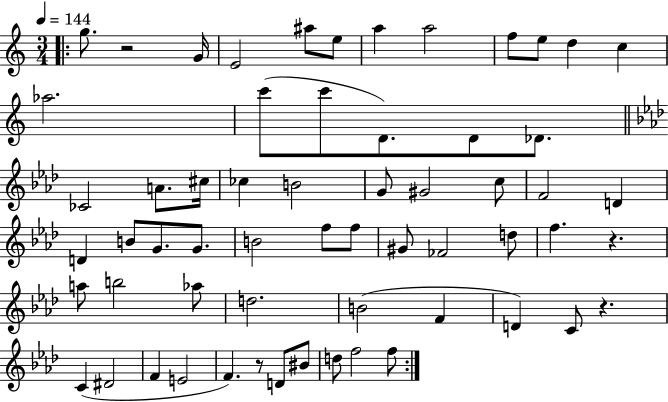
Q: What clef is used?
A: treble